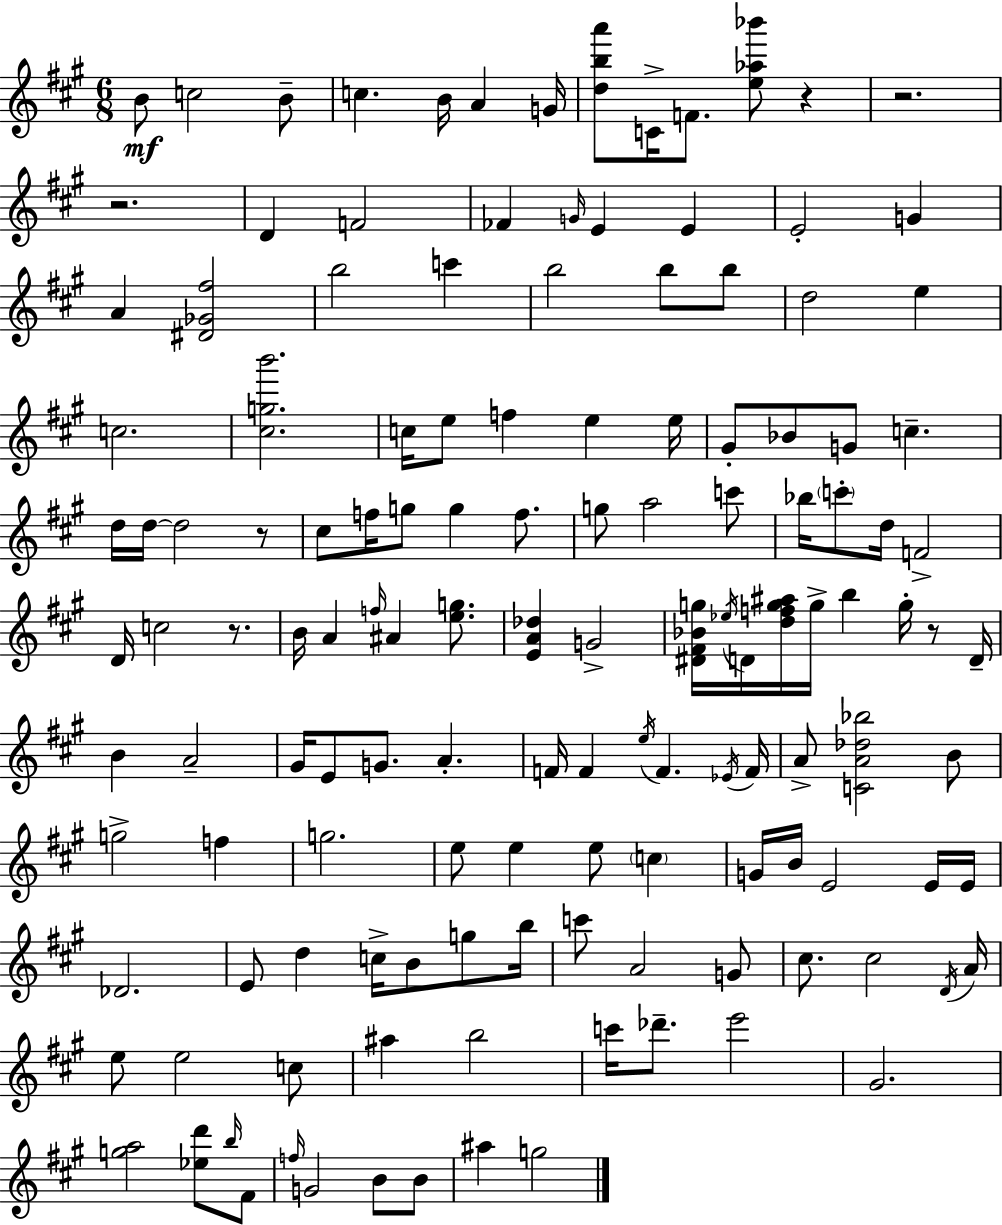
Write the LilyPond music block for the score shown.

{
  \clef treble
  \numericTimeSignature
  \time 6/8
  \key a \major
  b'8\mf c''2 b'8-- | c''4. b'16 a'4 g'16 | <d'' b'' a'''>8 c'16-> f'8. <e'' aes'' bes'''>8 r4 | r2. | \break r2. | d'4 f'2 | fes'4 \grace { g'16 } e'4 e'4 | e'2-. g'4 | \break a'4 <dis' ges' fis''>2 | b''2 c'''4 | b''2 b''8 b''8 | d''2 e''4 | \break c''2. | <cis'' g'' b'''>2. | c''16 e''8 f''4 e''4 e''16 | gis'8-. bes'8 g'8 c''4.-- | \break d''16 d''16~ d''2 r8 | cis''8 f''16 g''8 g''4 f''8. | g''8 a''2 c'''8 | bes''16 \parenthesize c'''8-. d''16 f'2-> | \break d'16 c''2 r8. | b'16 a'4 \grace { f''16 } ais'4 <e'' g''>8. | <e' a' des''>4 g'2-> | <dis' fis' bes' g''>16 \acciaccatura { ees''16 } d'16 <d'' f'' g'' ais''>16 g''16-> b''4 g''16-. r8 d'16-- | \break b'4 a'2-- | gis'16 e'8 g'8. a'4.-. | f'16 f'4 \acciaccatura { e''16 } f'4. \acciaccatura { ees'16 } f'16 | a'8-> <c' a' des'' bes''>2 b'8 | \break g''2-> f''4 | g''2. | e''8 e''4 e''8 \parenthesize c''4 | g'16 b'16 e'2 e'16 e'16 | \break des'2. | e'8 d''4 c''16-> b'8 g''8 b''16 | c'''8 a'2 g'8 | cis''8. cis''2 \acciaccatura { d'16 } a'16 | \break e''8 e''2 c''8 | ais''4 b''2 | c'''16 des'''8.-- e'''2 | gis'2. | \break <g'' a''>2 <ees'' d'''>8 \grace { b''16 } fis'8 | \grace { f''16 } g'2 b'8 b'8 | ais''4 g''2 | \bar "|."
}